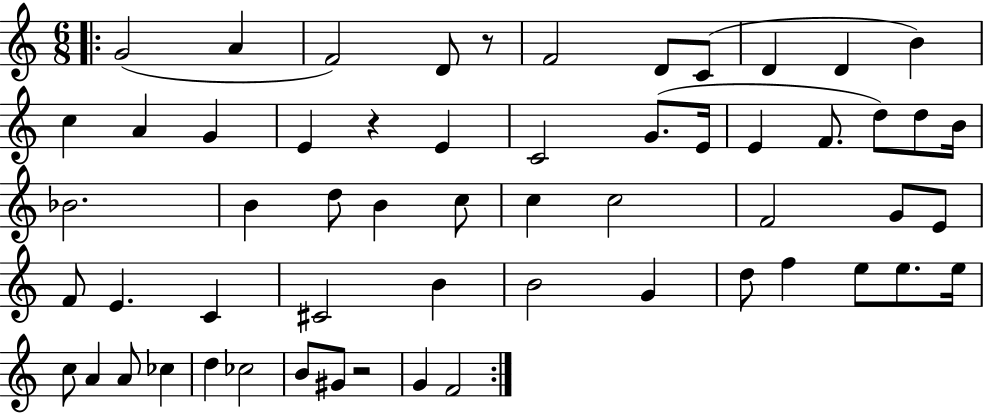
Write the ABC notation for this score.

X:1
T:
M:6/8
L:1/8
K:C
|: (G4 A2 | F4) D z | F4 D (C | D2 D2 B2) |
c2 A2 G2 | E2 z2 E2 | C4 (G3/2 E/2 | E2 F3/2 d) d B/2 |
_B6 | B2 d B2 c | c2 c4 | F4 G E |
F E3 C2 | ^C4 B2 | B4 G2 | d f2 e e3/2 e/2 |
c A2 A _c2 | d2 _c4 | B ^G z4 | G2 F4 :|